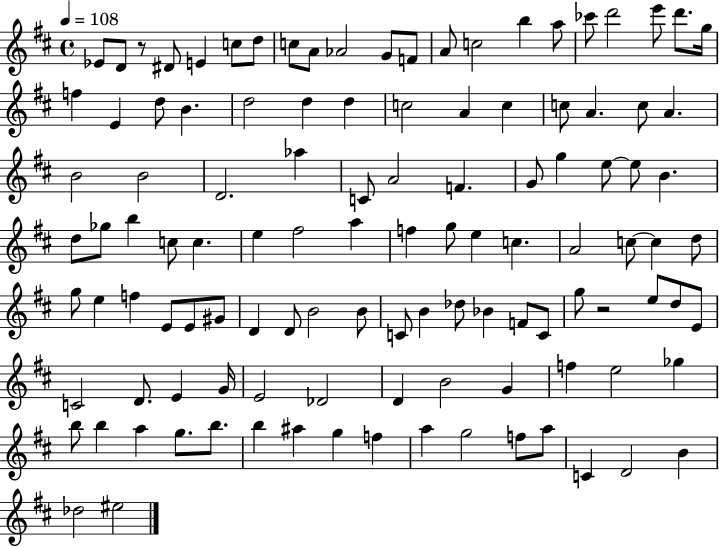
X:1
T:
M:C
L:1/8
Q:1/4=108
K:D
_E D z ^D =E2 =c =d | =c A _A4 G =F | A =c4 b2 a | _c' d'4 e' d'3/2 g/2 |
=f2 E2 d B3 | d4 d2 d2 | =c4 A2 =c2 | =c A3 =c A3 |
B4 B4 | D6 _a2 | =C A4 =F3 | G g2 e- e B3 |
d _g b2 =c =c3 | e2 f4 a2 | =f2 g e2 =c3 | A4 =c- =c2 d |
g e2 =f2 E E ^G | D2 D B4 B | =C B2 _d _B2 =F =C | g z4 e d E |
=C4 D3/2 E2 G/2 | E4 _D4 | D2 B4 G2 | =f2 e4 _g2 |
b b2 a2 g3/2 b3/2 | b2 ^a2 g2 =f2 | a2 g4 =f a | =C2 D4 B2 |
_d4 ^e4 |]